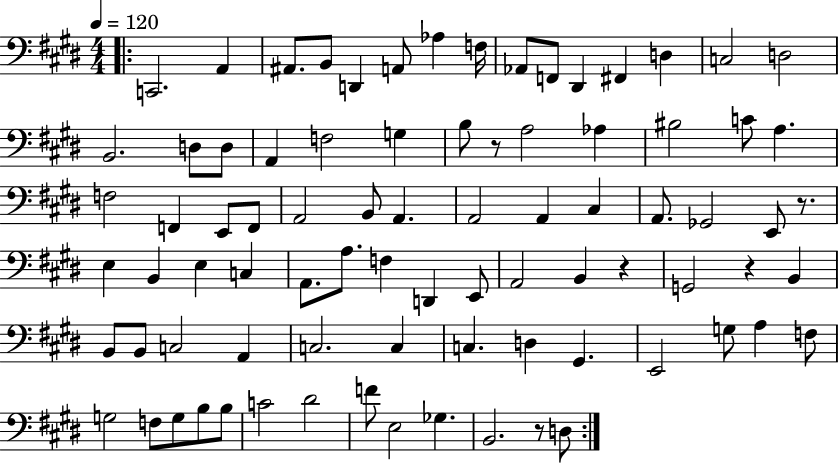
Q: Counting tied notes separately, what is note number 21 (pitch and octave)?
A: G3